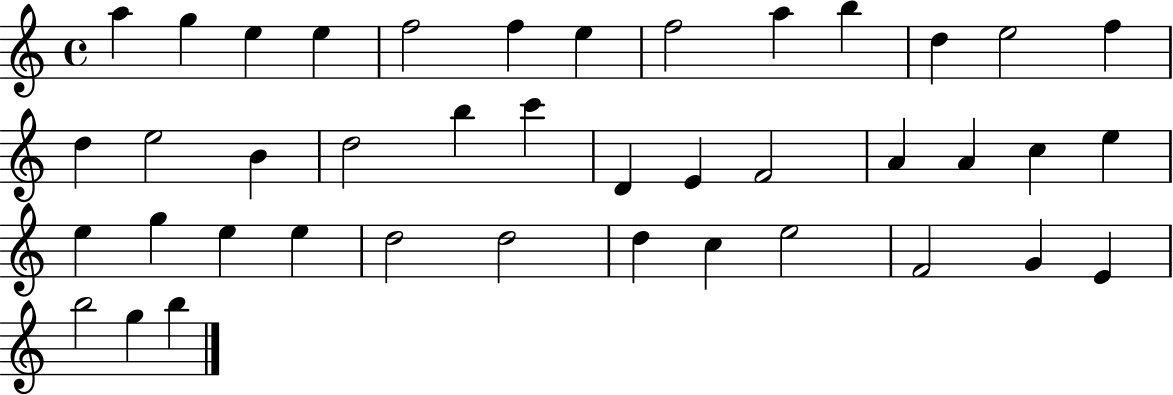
{
  \clef treble
  \time 4/4
  \defaultTimeSignature
  \key c \major
  a''4 g''4 e''4 e''4 | f''2 f''4 e''4 | f''2 a''4 b''4 | d''4 e''2 f''4 | \break d''4 e''2 b'4 | d''2 b''4 c'''4 | d'4 e'4 f'2 | a'4 a'4 c''4 e''4 | \break e''4 g''4 e''4 e''4 | d''2 d''2 | d''4 c''4 e''2 | f'2 g'4 e'4 | \break b''2 g''4 b''4 | \bar "|."
}